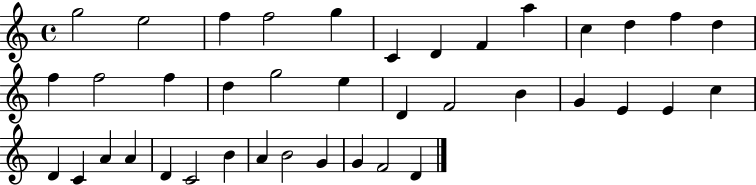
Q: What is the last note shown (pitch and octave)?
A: D4